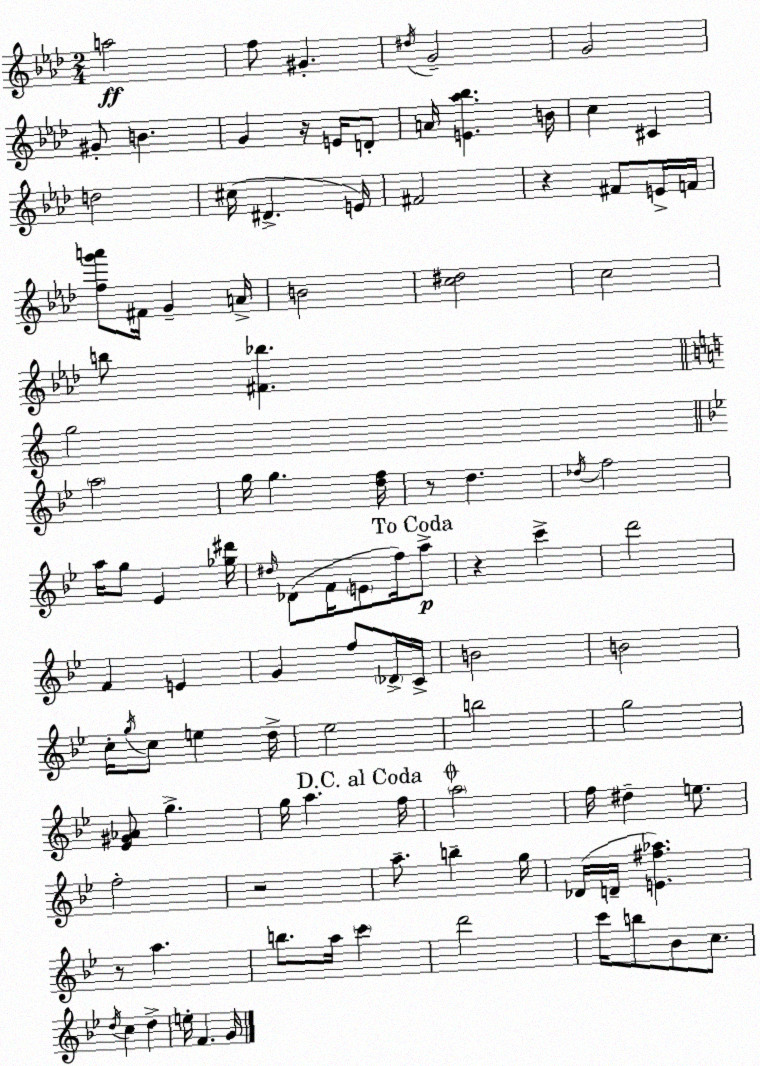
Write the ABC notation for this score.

X:1
T:
M:2/4
L:1/8
K:Ab
!ff!=a4 | f .^G3 | {/^d/2} !tenuto!G4 | G4 |
.^G =B3 | G2 z/2 =E/2 .=D | =A/2 [=E_ab]3 =B/2 | c2 ^C2 |
=d4 | (^c/2 !accent!^D3 =E/2) | ^F4 | z2 ^F !accent!=E/2 =F/2 |
[fg'=a'] ^F/2 !tenuto!G2 !accent!=A/2 | =B4 | [c^d]4 | c4 |
=b [^F_b]3 ||
K:C
g4 ||
K:Bb
a4 | g/2 g3 [df]/2 | z d3 | {/_d/2} f4 |
a/2 g E2 [_g^d']/2 | {^d/2} (_D F/2 =E f/2) !p!!accent!a "^To Coda"| z2 !accent!c'2 | d'4 |
F2 =E2 | G2 f !accent!_D/2 !accent!C/2 | =B4 | =B4 |
.c/2 {/g/2} c =e2 !accent!d/2 | e4 | =b4 | g4 |
[E^G_A] !accent!=g3 | g/2 a3 f/2 "^D.C. al Coda"| !coda!a4 | f/2 !tenuto!^d2 =e3/2 |
.f4 | z4 | !tenuto!a3/2 !tenuto!=b2 g/2 | (_D/2 !tenuto!=D/2 [=E^f_a]3) |
z a3 | =b3/2 a/2 c'2 | d'4 | c'/2 =b _B c3/2 |
{/d/2} c2 !accent!d2 | .=e/2 F3 G/2 |]